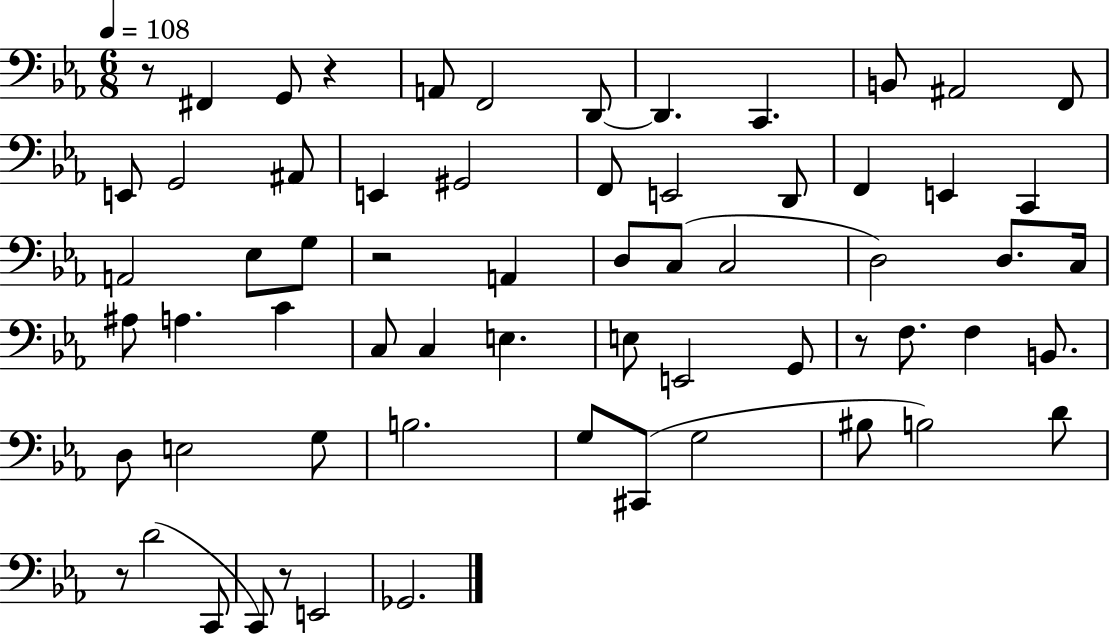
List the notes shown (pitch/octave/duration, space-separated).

R/e F#2/q G2/e R/q A2/e F2/h D2/e D2/q. C2/q. B2/e A#2/h F2/e E2/e G2/h A#2/e E2/q G#2/h F2/e E2/h D2/e F2/q E2/q C2/q A2/h Eb3/e G3/e R/h A2/q D3/e C3/e C3/h D3/h D3/e. C3/s A#3/e A3/q. C4/q C3/e C3/q E3/q. E3/e E2/h G2/e R/e F3/e. F3/q B2/e. D3/e E3/h G3/e B3/h. G3/e C#2/e G3/h B#3/e B3/h D4/e R/e D4/h C2/e C2/e R/e E2/h Gb2/h.